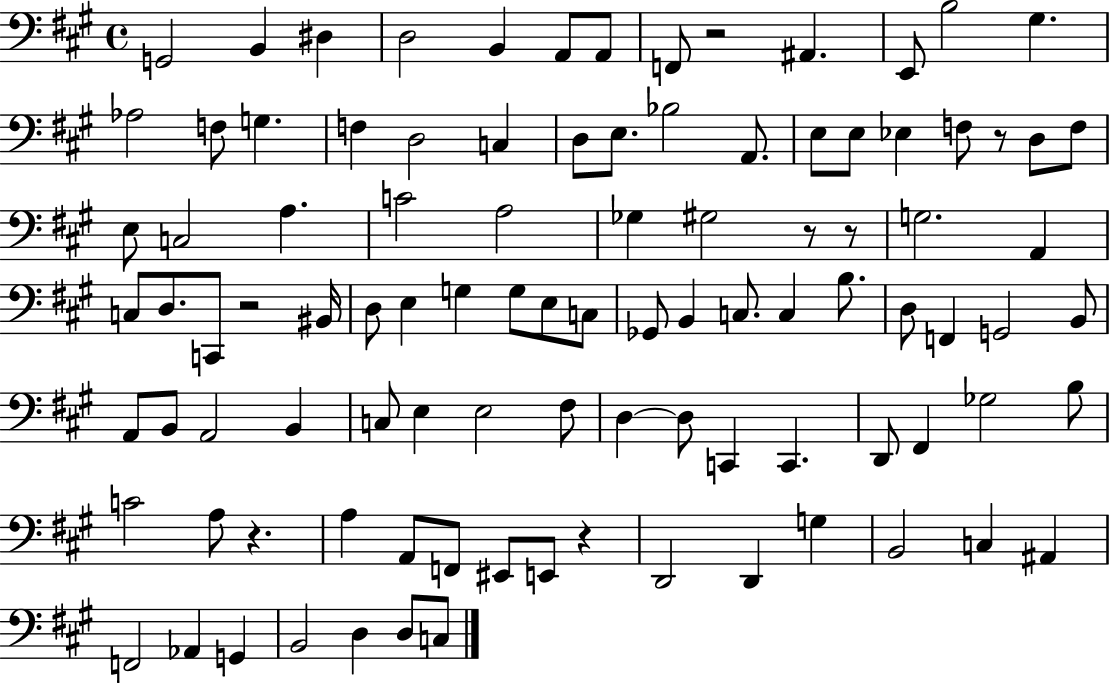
G2/h B2/q D#3/q D3/h B2/q A2/e A2/e F2/e R/h A#2/q. E2/e B3/h G#3/q. Ab3/h F3/e G3/q. F3/q D3/h C3/q D3/e E3/e. Bb3/h A2/e. E3/e E3/e Eb3/q F3/e R/e D3/e F3/e E3/e C3/h A3/q. C4/h A3/h Gb3/q G#3/h R/e R/e G3/h. A2/q C3/e D3/e. C2/e R/h B#2/s D3/e E3/q G3/q G3/e E3/e C3/e Gb2/e B2/q C3/e. C3/q B3/e. D3/e F2/q G2/h B2/e A2/e B2/e A2/h B2/q C3/e E3/q E3/h F#3/e D3/q D3/e C2/q C2/q. D2/e F#2/q Gb3/h B3/e C4/h A3/e R/q. A3/q A2/e F2/e E#2/e E2/e R/q D2/h D2/q G3/q B2/h C3/q A#2/q F2/h Ab2/q G2/q B2/h D3/q D3/e C3/e